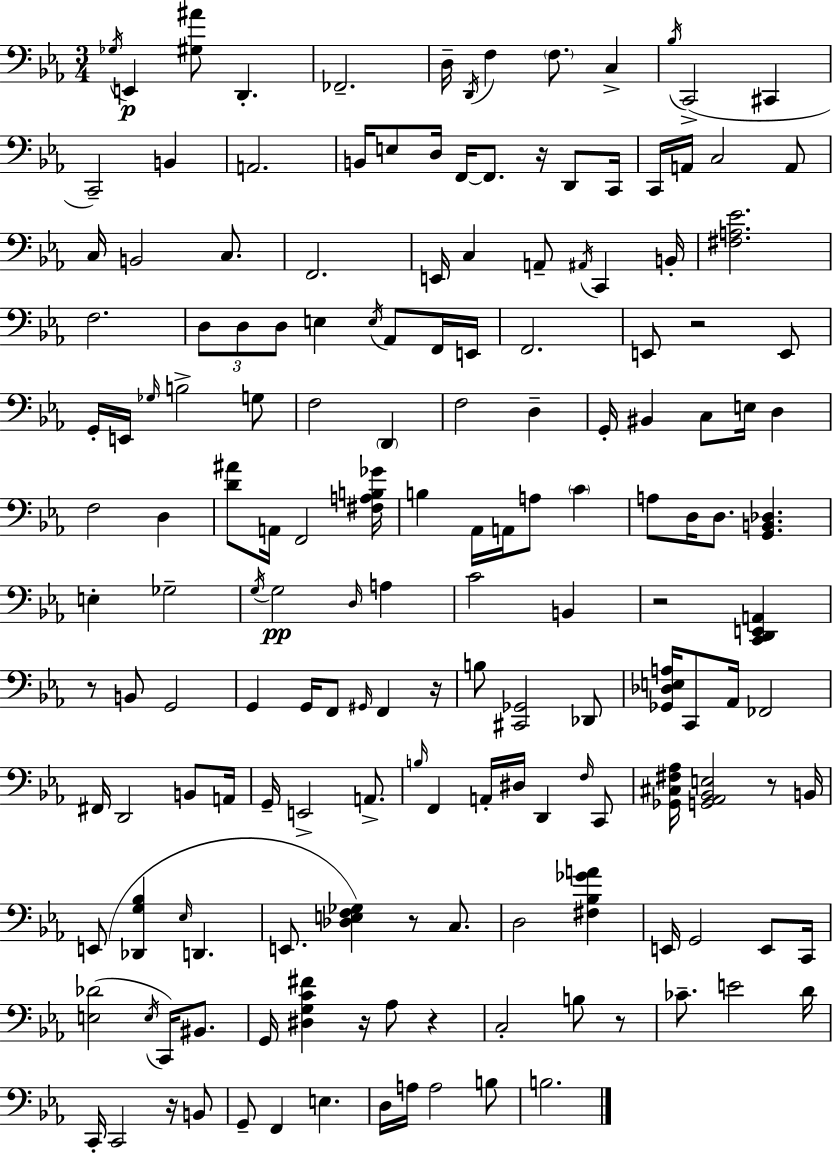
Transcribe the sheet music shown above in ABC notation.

X:1
T:
M:3/4
L:1/8
K:Cm clef=bass
{/_G,/2} !p!=E,,2 [^G,^A] .D,,3 | !tenuto!_F,,6 | !tenuto!D,/2 {/D,,/2} F,2 F,3/2 !accent!C,2 | {/B,/2} (!accent!C,,4 ^C,,2 |
!tenuto!C,,4) =B,,2 | =A,,6 | =B,,/2 =E, D,/2 F,,/2- F,,3/2 z/2 D,, C,,/2 | C,,/2 =A,,/2 C,4 =A,, |
C,/2 =B,,4 C,3/2 | F,,6 | =E,,/2 C,2 !tenuto!=A,, {/^A,,/2} C,,2 .=B,,/2 | [^F,=A,E]6 |
F,6 | (3D, D, D, =E,2 {/=E,/2} A,, F,,/2 =E,,/2 | F,,6 | =E,, z4 =E,, |
.G,,/2 =E,,/2 {_G,/2} !accent!=B,4 =G, | F,4 D,,2 | F,4 !tenuto!D,2 | .G,,/2 ^B,,2 C, =E,/2 D,2 |
F,4 D,2 | [D^A] =A,,/2 F,,4 [^F,=A,=B,_G]/2 | =B,2 A,,/2 =A,,/2 =A, C2 | =A, D,/2 D,3/2 [G,,=B,,_D,]3 |
.=E,2 !tenuto!_G,4 | {/G,/2} !pp!G,4 {D,/2} =A,2 | C4 =B,,2 | z4 [C,,D,,=E,,=A,,]2 |
z =B,, G,,4 | G,,2 G,,/2 F,, {^G,,/2} F,,2 z/2 | =B, [^C,,_G,,]4 _D,, | [_G,,_D,=E,=A,]/2 C,, _A,,/2 _F,,4 |
^F,,/2 D,,4 =B,, =A,,/2 | !tenuto!G,,/2 !accent!=E,,4 !accent!=A,,3/2 | {=B,/2} F,,2 .=A,,/2 ^D,/2 =D,,2 {F,/2} C,, | [_G,,^C,^F,A,]/2 [=G,,A,,B,,=E,]4 z =B,,/2 |
(=E,, [_D,,G,B,]2 {_E,/2} =D,,3 | =E,,3/2 [_D,=E,F,_G,]2) z C,3/2 | D,4 [^F,B,_G=A]2 | =E,,/2 G,,4 =E,, C,,/2 |
([=E,_D]4 {/=E,/2} C,,/2) ^B,,3/2 | G,,/2 [^D,G,C^F]2 z/2 A, z2 | .C,4 =B, z | !tenuto!_C3/2 =E4 D/2 |
.C,,/2 C,,4 z/2 =B,, | !tenuto!G,, F,,2 =E,3 | D,/2 =A,/2 =A,4 =B, | =B,6 |]